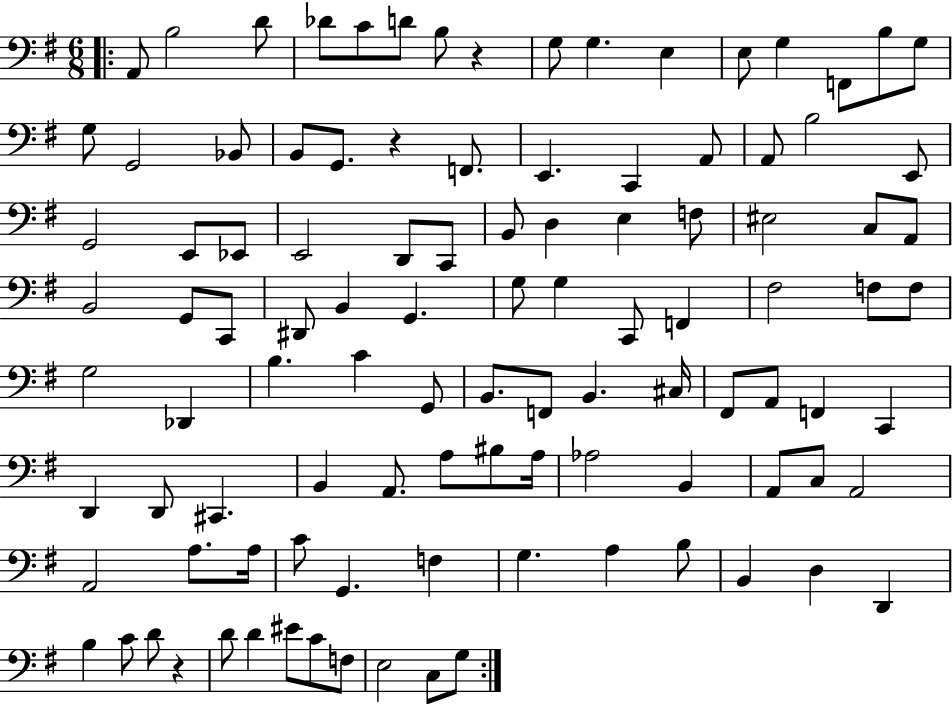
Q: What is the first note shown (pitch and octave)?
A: A2